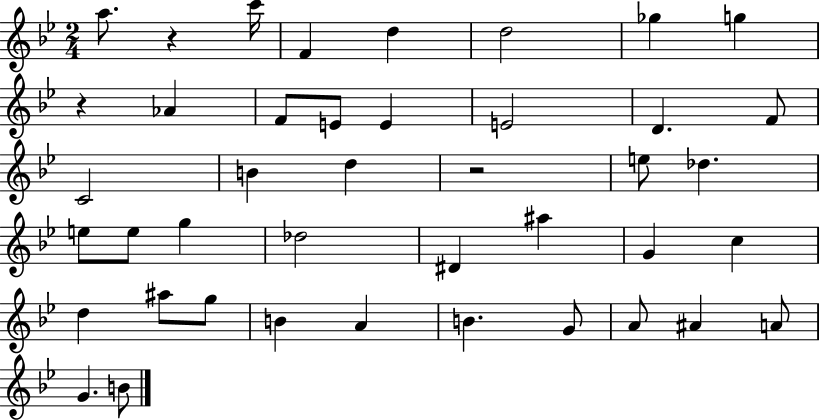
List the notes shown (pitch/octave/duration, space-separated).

A5/e. R/q C6/s F4/q D5/q D5/h Gb5/q G5/q R/q Ab4/q F4/e E4/e E4/q E4/h D4/q. F4/e C4/h B4/q D5/q R/h E5/e Db5/q. E5/e E5/e G5/q Db5/h D#4/q A#5/q G4/q C5/q D5/q A#5/e G5/e B4/q A4/q B4/q. G4/e A4/e A#4/q A4/e G4/q. B4/e